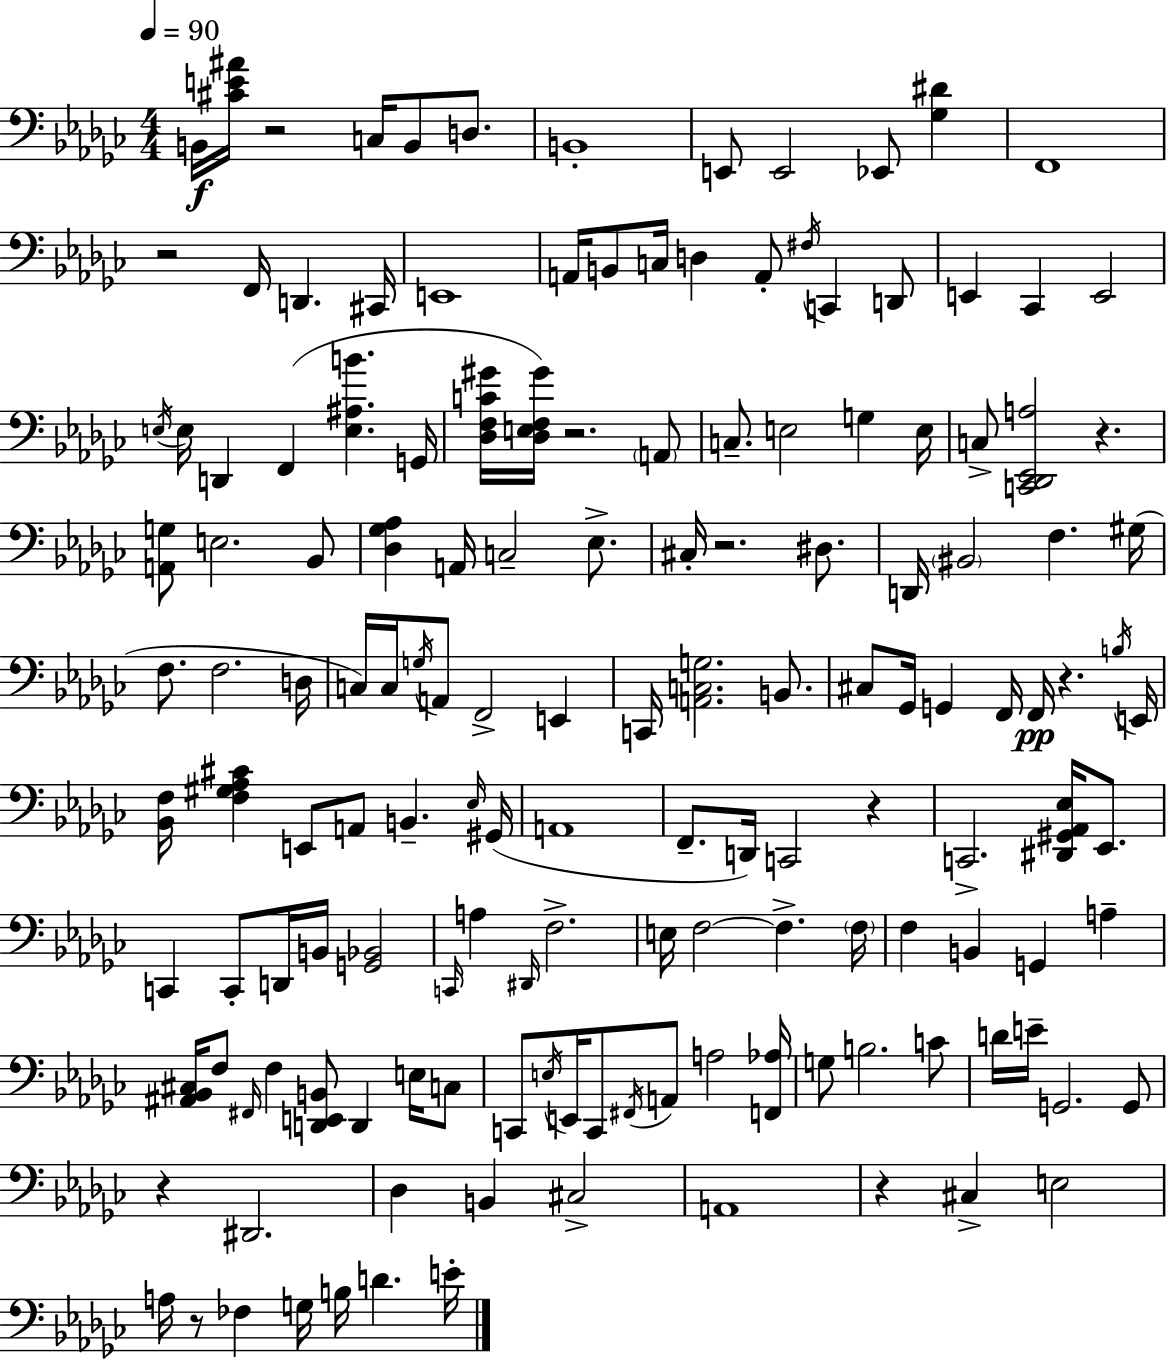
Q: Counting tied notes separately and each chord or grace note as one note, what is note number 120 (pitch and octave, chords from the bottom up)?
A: [F2,Ab3]